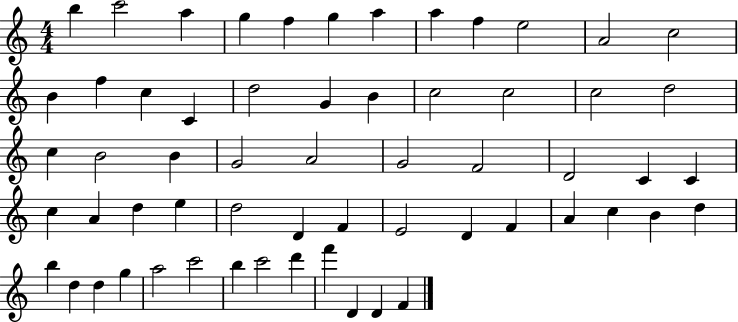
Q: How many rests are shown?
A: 0